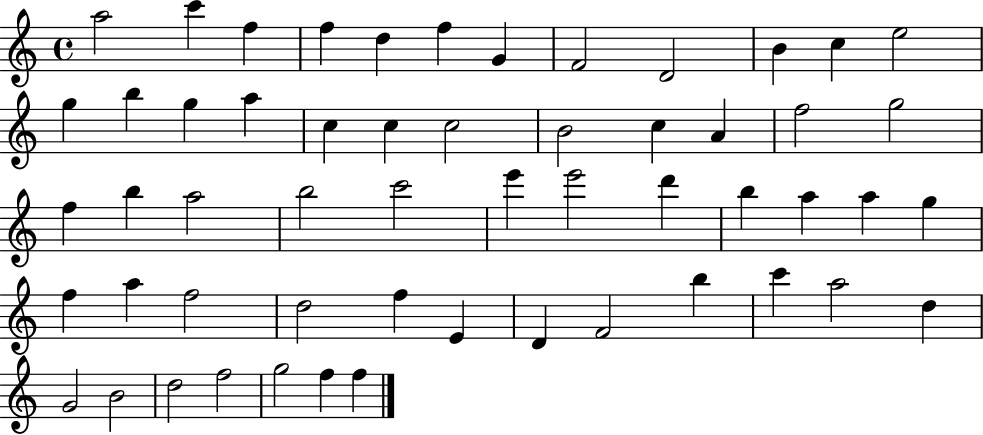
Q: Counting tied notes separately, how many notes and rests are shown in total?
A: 55